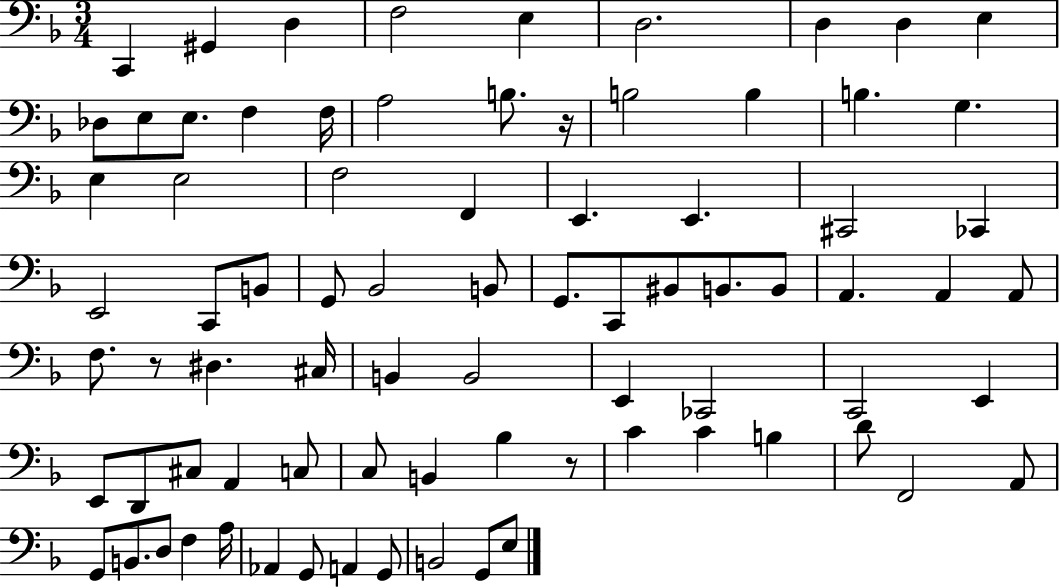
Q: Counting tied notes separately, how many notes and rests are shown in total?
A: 80